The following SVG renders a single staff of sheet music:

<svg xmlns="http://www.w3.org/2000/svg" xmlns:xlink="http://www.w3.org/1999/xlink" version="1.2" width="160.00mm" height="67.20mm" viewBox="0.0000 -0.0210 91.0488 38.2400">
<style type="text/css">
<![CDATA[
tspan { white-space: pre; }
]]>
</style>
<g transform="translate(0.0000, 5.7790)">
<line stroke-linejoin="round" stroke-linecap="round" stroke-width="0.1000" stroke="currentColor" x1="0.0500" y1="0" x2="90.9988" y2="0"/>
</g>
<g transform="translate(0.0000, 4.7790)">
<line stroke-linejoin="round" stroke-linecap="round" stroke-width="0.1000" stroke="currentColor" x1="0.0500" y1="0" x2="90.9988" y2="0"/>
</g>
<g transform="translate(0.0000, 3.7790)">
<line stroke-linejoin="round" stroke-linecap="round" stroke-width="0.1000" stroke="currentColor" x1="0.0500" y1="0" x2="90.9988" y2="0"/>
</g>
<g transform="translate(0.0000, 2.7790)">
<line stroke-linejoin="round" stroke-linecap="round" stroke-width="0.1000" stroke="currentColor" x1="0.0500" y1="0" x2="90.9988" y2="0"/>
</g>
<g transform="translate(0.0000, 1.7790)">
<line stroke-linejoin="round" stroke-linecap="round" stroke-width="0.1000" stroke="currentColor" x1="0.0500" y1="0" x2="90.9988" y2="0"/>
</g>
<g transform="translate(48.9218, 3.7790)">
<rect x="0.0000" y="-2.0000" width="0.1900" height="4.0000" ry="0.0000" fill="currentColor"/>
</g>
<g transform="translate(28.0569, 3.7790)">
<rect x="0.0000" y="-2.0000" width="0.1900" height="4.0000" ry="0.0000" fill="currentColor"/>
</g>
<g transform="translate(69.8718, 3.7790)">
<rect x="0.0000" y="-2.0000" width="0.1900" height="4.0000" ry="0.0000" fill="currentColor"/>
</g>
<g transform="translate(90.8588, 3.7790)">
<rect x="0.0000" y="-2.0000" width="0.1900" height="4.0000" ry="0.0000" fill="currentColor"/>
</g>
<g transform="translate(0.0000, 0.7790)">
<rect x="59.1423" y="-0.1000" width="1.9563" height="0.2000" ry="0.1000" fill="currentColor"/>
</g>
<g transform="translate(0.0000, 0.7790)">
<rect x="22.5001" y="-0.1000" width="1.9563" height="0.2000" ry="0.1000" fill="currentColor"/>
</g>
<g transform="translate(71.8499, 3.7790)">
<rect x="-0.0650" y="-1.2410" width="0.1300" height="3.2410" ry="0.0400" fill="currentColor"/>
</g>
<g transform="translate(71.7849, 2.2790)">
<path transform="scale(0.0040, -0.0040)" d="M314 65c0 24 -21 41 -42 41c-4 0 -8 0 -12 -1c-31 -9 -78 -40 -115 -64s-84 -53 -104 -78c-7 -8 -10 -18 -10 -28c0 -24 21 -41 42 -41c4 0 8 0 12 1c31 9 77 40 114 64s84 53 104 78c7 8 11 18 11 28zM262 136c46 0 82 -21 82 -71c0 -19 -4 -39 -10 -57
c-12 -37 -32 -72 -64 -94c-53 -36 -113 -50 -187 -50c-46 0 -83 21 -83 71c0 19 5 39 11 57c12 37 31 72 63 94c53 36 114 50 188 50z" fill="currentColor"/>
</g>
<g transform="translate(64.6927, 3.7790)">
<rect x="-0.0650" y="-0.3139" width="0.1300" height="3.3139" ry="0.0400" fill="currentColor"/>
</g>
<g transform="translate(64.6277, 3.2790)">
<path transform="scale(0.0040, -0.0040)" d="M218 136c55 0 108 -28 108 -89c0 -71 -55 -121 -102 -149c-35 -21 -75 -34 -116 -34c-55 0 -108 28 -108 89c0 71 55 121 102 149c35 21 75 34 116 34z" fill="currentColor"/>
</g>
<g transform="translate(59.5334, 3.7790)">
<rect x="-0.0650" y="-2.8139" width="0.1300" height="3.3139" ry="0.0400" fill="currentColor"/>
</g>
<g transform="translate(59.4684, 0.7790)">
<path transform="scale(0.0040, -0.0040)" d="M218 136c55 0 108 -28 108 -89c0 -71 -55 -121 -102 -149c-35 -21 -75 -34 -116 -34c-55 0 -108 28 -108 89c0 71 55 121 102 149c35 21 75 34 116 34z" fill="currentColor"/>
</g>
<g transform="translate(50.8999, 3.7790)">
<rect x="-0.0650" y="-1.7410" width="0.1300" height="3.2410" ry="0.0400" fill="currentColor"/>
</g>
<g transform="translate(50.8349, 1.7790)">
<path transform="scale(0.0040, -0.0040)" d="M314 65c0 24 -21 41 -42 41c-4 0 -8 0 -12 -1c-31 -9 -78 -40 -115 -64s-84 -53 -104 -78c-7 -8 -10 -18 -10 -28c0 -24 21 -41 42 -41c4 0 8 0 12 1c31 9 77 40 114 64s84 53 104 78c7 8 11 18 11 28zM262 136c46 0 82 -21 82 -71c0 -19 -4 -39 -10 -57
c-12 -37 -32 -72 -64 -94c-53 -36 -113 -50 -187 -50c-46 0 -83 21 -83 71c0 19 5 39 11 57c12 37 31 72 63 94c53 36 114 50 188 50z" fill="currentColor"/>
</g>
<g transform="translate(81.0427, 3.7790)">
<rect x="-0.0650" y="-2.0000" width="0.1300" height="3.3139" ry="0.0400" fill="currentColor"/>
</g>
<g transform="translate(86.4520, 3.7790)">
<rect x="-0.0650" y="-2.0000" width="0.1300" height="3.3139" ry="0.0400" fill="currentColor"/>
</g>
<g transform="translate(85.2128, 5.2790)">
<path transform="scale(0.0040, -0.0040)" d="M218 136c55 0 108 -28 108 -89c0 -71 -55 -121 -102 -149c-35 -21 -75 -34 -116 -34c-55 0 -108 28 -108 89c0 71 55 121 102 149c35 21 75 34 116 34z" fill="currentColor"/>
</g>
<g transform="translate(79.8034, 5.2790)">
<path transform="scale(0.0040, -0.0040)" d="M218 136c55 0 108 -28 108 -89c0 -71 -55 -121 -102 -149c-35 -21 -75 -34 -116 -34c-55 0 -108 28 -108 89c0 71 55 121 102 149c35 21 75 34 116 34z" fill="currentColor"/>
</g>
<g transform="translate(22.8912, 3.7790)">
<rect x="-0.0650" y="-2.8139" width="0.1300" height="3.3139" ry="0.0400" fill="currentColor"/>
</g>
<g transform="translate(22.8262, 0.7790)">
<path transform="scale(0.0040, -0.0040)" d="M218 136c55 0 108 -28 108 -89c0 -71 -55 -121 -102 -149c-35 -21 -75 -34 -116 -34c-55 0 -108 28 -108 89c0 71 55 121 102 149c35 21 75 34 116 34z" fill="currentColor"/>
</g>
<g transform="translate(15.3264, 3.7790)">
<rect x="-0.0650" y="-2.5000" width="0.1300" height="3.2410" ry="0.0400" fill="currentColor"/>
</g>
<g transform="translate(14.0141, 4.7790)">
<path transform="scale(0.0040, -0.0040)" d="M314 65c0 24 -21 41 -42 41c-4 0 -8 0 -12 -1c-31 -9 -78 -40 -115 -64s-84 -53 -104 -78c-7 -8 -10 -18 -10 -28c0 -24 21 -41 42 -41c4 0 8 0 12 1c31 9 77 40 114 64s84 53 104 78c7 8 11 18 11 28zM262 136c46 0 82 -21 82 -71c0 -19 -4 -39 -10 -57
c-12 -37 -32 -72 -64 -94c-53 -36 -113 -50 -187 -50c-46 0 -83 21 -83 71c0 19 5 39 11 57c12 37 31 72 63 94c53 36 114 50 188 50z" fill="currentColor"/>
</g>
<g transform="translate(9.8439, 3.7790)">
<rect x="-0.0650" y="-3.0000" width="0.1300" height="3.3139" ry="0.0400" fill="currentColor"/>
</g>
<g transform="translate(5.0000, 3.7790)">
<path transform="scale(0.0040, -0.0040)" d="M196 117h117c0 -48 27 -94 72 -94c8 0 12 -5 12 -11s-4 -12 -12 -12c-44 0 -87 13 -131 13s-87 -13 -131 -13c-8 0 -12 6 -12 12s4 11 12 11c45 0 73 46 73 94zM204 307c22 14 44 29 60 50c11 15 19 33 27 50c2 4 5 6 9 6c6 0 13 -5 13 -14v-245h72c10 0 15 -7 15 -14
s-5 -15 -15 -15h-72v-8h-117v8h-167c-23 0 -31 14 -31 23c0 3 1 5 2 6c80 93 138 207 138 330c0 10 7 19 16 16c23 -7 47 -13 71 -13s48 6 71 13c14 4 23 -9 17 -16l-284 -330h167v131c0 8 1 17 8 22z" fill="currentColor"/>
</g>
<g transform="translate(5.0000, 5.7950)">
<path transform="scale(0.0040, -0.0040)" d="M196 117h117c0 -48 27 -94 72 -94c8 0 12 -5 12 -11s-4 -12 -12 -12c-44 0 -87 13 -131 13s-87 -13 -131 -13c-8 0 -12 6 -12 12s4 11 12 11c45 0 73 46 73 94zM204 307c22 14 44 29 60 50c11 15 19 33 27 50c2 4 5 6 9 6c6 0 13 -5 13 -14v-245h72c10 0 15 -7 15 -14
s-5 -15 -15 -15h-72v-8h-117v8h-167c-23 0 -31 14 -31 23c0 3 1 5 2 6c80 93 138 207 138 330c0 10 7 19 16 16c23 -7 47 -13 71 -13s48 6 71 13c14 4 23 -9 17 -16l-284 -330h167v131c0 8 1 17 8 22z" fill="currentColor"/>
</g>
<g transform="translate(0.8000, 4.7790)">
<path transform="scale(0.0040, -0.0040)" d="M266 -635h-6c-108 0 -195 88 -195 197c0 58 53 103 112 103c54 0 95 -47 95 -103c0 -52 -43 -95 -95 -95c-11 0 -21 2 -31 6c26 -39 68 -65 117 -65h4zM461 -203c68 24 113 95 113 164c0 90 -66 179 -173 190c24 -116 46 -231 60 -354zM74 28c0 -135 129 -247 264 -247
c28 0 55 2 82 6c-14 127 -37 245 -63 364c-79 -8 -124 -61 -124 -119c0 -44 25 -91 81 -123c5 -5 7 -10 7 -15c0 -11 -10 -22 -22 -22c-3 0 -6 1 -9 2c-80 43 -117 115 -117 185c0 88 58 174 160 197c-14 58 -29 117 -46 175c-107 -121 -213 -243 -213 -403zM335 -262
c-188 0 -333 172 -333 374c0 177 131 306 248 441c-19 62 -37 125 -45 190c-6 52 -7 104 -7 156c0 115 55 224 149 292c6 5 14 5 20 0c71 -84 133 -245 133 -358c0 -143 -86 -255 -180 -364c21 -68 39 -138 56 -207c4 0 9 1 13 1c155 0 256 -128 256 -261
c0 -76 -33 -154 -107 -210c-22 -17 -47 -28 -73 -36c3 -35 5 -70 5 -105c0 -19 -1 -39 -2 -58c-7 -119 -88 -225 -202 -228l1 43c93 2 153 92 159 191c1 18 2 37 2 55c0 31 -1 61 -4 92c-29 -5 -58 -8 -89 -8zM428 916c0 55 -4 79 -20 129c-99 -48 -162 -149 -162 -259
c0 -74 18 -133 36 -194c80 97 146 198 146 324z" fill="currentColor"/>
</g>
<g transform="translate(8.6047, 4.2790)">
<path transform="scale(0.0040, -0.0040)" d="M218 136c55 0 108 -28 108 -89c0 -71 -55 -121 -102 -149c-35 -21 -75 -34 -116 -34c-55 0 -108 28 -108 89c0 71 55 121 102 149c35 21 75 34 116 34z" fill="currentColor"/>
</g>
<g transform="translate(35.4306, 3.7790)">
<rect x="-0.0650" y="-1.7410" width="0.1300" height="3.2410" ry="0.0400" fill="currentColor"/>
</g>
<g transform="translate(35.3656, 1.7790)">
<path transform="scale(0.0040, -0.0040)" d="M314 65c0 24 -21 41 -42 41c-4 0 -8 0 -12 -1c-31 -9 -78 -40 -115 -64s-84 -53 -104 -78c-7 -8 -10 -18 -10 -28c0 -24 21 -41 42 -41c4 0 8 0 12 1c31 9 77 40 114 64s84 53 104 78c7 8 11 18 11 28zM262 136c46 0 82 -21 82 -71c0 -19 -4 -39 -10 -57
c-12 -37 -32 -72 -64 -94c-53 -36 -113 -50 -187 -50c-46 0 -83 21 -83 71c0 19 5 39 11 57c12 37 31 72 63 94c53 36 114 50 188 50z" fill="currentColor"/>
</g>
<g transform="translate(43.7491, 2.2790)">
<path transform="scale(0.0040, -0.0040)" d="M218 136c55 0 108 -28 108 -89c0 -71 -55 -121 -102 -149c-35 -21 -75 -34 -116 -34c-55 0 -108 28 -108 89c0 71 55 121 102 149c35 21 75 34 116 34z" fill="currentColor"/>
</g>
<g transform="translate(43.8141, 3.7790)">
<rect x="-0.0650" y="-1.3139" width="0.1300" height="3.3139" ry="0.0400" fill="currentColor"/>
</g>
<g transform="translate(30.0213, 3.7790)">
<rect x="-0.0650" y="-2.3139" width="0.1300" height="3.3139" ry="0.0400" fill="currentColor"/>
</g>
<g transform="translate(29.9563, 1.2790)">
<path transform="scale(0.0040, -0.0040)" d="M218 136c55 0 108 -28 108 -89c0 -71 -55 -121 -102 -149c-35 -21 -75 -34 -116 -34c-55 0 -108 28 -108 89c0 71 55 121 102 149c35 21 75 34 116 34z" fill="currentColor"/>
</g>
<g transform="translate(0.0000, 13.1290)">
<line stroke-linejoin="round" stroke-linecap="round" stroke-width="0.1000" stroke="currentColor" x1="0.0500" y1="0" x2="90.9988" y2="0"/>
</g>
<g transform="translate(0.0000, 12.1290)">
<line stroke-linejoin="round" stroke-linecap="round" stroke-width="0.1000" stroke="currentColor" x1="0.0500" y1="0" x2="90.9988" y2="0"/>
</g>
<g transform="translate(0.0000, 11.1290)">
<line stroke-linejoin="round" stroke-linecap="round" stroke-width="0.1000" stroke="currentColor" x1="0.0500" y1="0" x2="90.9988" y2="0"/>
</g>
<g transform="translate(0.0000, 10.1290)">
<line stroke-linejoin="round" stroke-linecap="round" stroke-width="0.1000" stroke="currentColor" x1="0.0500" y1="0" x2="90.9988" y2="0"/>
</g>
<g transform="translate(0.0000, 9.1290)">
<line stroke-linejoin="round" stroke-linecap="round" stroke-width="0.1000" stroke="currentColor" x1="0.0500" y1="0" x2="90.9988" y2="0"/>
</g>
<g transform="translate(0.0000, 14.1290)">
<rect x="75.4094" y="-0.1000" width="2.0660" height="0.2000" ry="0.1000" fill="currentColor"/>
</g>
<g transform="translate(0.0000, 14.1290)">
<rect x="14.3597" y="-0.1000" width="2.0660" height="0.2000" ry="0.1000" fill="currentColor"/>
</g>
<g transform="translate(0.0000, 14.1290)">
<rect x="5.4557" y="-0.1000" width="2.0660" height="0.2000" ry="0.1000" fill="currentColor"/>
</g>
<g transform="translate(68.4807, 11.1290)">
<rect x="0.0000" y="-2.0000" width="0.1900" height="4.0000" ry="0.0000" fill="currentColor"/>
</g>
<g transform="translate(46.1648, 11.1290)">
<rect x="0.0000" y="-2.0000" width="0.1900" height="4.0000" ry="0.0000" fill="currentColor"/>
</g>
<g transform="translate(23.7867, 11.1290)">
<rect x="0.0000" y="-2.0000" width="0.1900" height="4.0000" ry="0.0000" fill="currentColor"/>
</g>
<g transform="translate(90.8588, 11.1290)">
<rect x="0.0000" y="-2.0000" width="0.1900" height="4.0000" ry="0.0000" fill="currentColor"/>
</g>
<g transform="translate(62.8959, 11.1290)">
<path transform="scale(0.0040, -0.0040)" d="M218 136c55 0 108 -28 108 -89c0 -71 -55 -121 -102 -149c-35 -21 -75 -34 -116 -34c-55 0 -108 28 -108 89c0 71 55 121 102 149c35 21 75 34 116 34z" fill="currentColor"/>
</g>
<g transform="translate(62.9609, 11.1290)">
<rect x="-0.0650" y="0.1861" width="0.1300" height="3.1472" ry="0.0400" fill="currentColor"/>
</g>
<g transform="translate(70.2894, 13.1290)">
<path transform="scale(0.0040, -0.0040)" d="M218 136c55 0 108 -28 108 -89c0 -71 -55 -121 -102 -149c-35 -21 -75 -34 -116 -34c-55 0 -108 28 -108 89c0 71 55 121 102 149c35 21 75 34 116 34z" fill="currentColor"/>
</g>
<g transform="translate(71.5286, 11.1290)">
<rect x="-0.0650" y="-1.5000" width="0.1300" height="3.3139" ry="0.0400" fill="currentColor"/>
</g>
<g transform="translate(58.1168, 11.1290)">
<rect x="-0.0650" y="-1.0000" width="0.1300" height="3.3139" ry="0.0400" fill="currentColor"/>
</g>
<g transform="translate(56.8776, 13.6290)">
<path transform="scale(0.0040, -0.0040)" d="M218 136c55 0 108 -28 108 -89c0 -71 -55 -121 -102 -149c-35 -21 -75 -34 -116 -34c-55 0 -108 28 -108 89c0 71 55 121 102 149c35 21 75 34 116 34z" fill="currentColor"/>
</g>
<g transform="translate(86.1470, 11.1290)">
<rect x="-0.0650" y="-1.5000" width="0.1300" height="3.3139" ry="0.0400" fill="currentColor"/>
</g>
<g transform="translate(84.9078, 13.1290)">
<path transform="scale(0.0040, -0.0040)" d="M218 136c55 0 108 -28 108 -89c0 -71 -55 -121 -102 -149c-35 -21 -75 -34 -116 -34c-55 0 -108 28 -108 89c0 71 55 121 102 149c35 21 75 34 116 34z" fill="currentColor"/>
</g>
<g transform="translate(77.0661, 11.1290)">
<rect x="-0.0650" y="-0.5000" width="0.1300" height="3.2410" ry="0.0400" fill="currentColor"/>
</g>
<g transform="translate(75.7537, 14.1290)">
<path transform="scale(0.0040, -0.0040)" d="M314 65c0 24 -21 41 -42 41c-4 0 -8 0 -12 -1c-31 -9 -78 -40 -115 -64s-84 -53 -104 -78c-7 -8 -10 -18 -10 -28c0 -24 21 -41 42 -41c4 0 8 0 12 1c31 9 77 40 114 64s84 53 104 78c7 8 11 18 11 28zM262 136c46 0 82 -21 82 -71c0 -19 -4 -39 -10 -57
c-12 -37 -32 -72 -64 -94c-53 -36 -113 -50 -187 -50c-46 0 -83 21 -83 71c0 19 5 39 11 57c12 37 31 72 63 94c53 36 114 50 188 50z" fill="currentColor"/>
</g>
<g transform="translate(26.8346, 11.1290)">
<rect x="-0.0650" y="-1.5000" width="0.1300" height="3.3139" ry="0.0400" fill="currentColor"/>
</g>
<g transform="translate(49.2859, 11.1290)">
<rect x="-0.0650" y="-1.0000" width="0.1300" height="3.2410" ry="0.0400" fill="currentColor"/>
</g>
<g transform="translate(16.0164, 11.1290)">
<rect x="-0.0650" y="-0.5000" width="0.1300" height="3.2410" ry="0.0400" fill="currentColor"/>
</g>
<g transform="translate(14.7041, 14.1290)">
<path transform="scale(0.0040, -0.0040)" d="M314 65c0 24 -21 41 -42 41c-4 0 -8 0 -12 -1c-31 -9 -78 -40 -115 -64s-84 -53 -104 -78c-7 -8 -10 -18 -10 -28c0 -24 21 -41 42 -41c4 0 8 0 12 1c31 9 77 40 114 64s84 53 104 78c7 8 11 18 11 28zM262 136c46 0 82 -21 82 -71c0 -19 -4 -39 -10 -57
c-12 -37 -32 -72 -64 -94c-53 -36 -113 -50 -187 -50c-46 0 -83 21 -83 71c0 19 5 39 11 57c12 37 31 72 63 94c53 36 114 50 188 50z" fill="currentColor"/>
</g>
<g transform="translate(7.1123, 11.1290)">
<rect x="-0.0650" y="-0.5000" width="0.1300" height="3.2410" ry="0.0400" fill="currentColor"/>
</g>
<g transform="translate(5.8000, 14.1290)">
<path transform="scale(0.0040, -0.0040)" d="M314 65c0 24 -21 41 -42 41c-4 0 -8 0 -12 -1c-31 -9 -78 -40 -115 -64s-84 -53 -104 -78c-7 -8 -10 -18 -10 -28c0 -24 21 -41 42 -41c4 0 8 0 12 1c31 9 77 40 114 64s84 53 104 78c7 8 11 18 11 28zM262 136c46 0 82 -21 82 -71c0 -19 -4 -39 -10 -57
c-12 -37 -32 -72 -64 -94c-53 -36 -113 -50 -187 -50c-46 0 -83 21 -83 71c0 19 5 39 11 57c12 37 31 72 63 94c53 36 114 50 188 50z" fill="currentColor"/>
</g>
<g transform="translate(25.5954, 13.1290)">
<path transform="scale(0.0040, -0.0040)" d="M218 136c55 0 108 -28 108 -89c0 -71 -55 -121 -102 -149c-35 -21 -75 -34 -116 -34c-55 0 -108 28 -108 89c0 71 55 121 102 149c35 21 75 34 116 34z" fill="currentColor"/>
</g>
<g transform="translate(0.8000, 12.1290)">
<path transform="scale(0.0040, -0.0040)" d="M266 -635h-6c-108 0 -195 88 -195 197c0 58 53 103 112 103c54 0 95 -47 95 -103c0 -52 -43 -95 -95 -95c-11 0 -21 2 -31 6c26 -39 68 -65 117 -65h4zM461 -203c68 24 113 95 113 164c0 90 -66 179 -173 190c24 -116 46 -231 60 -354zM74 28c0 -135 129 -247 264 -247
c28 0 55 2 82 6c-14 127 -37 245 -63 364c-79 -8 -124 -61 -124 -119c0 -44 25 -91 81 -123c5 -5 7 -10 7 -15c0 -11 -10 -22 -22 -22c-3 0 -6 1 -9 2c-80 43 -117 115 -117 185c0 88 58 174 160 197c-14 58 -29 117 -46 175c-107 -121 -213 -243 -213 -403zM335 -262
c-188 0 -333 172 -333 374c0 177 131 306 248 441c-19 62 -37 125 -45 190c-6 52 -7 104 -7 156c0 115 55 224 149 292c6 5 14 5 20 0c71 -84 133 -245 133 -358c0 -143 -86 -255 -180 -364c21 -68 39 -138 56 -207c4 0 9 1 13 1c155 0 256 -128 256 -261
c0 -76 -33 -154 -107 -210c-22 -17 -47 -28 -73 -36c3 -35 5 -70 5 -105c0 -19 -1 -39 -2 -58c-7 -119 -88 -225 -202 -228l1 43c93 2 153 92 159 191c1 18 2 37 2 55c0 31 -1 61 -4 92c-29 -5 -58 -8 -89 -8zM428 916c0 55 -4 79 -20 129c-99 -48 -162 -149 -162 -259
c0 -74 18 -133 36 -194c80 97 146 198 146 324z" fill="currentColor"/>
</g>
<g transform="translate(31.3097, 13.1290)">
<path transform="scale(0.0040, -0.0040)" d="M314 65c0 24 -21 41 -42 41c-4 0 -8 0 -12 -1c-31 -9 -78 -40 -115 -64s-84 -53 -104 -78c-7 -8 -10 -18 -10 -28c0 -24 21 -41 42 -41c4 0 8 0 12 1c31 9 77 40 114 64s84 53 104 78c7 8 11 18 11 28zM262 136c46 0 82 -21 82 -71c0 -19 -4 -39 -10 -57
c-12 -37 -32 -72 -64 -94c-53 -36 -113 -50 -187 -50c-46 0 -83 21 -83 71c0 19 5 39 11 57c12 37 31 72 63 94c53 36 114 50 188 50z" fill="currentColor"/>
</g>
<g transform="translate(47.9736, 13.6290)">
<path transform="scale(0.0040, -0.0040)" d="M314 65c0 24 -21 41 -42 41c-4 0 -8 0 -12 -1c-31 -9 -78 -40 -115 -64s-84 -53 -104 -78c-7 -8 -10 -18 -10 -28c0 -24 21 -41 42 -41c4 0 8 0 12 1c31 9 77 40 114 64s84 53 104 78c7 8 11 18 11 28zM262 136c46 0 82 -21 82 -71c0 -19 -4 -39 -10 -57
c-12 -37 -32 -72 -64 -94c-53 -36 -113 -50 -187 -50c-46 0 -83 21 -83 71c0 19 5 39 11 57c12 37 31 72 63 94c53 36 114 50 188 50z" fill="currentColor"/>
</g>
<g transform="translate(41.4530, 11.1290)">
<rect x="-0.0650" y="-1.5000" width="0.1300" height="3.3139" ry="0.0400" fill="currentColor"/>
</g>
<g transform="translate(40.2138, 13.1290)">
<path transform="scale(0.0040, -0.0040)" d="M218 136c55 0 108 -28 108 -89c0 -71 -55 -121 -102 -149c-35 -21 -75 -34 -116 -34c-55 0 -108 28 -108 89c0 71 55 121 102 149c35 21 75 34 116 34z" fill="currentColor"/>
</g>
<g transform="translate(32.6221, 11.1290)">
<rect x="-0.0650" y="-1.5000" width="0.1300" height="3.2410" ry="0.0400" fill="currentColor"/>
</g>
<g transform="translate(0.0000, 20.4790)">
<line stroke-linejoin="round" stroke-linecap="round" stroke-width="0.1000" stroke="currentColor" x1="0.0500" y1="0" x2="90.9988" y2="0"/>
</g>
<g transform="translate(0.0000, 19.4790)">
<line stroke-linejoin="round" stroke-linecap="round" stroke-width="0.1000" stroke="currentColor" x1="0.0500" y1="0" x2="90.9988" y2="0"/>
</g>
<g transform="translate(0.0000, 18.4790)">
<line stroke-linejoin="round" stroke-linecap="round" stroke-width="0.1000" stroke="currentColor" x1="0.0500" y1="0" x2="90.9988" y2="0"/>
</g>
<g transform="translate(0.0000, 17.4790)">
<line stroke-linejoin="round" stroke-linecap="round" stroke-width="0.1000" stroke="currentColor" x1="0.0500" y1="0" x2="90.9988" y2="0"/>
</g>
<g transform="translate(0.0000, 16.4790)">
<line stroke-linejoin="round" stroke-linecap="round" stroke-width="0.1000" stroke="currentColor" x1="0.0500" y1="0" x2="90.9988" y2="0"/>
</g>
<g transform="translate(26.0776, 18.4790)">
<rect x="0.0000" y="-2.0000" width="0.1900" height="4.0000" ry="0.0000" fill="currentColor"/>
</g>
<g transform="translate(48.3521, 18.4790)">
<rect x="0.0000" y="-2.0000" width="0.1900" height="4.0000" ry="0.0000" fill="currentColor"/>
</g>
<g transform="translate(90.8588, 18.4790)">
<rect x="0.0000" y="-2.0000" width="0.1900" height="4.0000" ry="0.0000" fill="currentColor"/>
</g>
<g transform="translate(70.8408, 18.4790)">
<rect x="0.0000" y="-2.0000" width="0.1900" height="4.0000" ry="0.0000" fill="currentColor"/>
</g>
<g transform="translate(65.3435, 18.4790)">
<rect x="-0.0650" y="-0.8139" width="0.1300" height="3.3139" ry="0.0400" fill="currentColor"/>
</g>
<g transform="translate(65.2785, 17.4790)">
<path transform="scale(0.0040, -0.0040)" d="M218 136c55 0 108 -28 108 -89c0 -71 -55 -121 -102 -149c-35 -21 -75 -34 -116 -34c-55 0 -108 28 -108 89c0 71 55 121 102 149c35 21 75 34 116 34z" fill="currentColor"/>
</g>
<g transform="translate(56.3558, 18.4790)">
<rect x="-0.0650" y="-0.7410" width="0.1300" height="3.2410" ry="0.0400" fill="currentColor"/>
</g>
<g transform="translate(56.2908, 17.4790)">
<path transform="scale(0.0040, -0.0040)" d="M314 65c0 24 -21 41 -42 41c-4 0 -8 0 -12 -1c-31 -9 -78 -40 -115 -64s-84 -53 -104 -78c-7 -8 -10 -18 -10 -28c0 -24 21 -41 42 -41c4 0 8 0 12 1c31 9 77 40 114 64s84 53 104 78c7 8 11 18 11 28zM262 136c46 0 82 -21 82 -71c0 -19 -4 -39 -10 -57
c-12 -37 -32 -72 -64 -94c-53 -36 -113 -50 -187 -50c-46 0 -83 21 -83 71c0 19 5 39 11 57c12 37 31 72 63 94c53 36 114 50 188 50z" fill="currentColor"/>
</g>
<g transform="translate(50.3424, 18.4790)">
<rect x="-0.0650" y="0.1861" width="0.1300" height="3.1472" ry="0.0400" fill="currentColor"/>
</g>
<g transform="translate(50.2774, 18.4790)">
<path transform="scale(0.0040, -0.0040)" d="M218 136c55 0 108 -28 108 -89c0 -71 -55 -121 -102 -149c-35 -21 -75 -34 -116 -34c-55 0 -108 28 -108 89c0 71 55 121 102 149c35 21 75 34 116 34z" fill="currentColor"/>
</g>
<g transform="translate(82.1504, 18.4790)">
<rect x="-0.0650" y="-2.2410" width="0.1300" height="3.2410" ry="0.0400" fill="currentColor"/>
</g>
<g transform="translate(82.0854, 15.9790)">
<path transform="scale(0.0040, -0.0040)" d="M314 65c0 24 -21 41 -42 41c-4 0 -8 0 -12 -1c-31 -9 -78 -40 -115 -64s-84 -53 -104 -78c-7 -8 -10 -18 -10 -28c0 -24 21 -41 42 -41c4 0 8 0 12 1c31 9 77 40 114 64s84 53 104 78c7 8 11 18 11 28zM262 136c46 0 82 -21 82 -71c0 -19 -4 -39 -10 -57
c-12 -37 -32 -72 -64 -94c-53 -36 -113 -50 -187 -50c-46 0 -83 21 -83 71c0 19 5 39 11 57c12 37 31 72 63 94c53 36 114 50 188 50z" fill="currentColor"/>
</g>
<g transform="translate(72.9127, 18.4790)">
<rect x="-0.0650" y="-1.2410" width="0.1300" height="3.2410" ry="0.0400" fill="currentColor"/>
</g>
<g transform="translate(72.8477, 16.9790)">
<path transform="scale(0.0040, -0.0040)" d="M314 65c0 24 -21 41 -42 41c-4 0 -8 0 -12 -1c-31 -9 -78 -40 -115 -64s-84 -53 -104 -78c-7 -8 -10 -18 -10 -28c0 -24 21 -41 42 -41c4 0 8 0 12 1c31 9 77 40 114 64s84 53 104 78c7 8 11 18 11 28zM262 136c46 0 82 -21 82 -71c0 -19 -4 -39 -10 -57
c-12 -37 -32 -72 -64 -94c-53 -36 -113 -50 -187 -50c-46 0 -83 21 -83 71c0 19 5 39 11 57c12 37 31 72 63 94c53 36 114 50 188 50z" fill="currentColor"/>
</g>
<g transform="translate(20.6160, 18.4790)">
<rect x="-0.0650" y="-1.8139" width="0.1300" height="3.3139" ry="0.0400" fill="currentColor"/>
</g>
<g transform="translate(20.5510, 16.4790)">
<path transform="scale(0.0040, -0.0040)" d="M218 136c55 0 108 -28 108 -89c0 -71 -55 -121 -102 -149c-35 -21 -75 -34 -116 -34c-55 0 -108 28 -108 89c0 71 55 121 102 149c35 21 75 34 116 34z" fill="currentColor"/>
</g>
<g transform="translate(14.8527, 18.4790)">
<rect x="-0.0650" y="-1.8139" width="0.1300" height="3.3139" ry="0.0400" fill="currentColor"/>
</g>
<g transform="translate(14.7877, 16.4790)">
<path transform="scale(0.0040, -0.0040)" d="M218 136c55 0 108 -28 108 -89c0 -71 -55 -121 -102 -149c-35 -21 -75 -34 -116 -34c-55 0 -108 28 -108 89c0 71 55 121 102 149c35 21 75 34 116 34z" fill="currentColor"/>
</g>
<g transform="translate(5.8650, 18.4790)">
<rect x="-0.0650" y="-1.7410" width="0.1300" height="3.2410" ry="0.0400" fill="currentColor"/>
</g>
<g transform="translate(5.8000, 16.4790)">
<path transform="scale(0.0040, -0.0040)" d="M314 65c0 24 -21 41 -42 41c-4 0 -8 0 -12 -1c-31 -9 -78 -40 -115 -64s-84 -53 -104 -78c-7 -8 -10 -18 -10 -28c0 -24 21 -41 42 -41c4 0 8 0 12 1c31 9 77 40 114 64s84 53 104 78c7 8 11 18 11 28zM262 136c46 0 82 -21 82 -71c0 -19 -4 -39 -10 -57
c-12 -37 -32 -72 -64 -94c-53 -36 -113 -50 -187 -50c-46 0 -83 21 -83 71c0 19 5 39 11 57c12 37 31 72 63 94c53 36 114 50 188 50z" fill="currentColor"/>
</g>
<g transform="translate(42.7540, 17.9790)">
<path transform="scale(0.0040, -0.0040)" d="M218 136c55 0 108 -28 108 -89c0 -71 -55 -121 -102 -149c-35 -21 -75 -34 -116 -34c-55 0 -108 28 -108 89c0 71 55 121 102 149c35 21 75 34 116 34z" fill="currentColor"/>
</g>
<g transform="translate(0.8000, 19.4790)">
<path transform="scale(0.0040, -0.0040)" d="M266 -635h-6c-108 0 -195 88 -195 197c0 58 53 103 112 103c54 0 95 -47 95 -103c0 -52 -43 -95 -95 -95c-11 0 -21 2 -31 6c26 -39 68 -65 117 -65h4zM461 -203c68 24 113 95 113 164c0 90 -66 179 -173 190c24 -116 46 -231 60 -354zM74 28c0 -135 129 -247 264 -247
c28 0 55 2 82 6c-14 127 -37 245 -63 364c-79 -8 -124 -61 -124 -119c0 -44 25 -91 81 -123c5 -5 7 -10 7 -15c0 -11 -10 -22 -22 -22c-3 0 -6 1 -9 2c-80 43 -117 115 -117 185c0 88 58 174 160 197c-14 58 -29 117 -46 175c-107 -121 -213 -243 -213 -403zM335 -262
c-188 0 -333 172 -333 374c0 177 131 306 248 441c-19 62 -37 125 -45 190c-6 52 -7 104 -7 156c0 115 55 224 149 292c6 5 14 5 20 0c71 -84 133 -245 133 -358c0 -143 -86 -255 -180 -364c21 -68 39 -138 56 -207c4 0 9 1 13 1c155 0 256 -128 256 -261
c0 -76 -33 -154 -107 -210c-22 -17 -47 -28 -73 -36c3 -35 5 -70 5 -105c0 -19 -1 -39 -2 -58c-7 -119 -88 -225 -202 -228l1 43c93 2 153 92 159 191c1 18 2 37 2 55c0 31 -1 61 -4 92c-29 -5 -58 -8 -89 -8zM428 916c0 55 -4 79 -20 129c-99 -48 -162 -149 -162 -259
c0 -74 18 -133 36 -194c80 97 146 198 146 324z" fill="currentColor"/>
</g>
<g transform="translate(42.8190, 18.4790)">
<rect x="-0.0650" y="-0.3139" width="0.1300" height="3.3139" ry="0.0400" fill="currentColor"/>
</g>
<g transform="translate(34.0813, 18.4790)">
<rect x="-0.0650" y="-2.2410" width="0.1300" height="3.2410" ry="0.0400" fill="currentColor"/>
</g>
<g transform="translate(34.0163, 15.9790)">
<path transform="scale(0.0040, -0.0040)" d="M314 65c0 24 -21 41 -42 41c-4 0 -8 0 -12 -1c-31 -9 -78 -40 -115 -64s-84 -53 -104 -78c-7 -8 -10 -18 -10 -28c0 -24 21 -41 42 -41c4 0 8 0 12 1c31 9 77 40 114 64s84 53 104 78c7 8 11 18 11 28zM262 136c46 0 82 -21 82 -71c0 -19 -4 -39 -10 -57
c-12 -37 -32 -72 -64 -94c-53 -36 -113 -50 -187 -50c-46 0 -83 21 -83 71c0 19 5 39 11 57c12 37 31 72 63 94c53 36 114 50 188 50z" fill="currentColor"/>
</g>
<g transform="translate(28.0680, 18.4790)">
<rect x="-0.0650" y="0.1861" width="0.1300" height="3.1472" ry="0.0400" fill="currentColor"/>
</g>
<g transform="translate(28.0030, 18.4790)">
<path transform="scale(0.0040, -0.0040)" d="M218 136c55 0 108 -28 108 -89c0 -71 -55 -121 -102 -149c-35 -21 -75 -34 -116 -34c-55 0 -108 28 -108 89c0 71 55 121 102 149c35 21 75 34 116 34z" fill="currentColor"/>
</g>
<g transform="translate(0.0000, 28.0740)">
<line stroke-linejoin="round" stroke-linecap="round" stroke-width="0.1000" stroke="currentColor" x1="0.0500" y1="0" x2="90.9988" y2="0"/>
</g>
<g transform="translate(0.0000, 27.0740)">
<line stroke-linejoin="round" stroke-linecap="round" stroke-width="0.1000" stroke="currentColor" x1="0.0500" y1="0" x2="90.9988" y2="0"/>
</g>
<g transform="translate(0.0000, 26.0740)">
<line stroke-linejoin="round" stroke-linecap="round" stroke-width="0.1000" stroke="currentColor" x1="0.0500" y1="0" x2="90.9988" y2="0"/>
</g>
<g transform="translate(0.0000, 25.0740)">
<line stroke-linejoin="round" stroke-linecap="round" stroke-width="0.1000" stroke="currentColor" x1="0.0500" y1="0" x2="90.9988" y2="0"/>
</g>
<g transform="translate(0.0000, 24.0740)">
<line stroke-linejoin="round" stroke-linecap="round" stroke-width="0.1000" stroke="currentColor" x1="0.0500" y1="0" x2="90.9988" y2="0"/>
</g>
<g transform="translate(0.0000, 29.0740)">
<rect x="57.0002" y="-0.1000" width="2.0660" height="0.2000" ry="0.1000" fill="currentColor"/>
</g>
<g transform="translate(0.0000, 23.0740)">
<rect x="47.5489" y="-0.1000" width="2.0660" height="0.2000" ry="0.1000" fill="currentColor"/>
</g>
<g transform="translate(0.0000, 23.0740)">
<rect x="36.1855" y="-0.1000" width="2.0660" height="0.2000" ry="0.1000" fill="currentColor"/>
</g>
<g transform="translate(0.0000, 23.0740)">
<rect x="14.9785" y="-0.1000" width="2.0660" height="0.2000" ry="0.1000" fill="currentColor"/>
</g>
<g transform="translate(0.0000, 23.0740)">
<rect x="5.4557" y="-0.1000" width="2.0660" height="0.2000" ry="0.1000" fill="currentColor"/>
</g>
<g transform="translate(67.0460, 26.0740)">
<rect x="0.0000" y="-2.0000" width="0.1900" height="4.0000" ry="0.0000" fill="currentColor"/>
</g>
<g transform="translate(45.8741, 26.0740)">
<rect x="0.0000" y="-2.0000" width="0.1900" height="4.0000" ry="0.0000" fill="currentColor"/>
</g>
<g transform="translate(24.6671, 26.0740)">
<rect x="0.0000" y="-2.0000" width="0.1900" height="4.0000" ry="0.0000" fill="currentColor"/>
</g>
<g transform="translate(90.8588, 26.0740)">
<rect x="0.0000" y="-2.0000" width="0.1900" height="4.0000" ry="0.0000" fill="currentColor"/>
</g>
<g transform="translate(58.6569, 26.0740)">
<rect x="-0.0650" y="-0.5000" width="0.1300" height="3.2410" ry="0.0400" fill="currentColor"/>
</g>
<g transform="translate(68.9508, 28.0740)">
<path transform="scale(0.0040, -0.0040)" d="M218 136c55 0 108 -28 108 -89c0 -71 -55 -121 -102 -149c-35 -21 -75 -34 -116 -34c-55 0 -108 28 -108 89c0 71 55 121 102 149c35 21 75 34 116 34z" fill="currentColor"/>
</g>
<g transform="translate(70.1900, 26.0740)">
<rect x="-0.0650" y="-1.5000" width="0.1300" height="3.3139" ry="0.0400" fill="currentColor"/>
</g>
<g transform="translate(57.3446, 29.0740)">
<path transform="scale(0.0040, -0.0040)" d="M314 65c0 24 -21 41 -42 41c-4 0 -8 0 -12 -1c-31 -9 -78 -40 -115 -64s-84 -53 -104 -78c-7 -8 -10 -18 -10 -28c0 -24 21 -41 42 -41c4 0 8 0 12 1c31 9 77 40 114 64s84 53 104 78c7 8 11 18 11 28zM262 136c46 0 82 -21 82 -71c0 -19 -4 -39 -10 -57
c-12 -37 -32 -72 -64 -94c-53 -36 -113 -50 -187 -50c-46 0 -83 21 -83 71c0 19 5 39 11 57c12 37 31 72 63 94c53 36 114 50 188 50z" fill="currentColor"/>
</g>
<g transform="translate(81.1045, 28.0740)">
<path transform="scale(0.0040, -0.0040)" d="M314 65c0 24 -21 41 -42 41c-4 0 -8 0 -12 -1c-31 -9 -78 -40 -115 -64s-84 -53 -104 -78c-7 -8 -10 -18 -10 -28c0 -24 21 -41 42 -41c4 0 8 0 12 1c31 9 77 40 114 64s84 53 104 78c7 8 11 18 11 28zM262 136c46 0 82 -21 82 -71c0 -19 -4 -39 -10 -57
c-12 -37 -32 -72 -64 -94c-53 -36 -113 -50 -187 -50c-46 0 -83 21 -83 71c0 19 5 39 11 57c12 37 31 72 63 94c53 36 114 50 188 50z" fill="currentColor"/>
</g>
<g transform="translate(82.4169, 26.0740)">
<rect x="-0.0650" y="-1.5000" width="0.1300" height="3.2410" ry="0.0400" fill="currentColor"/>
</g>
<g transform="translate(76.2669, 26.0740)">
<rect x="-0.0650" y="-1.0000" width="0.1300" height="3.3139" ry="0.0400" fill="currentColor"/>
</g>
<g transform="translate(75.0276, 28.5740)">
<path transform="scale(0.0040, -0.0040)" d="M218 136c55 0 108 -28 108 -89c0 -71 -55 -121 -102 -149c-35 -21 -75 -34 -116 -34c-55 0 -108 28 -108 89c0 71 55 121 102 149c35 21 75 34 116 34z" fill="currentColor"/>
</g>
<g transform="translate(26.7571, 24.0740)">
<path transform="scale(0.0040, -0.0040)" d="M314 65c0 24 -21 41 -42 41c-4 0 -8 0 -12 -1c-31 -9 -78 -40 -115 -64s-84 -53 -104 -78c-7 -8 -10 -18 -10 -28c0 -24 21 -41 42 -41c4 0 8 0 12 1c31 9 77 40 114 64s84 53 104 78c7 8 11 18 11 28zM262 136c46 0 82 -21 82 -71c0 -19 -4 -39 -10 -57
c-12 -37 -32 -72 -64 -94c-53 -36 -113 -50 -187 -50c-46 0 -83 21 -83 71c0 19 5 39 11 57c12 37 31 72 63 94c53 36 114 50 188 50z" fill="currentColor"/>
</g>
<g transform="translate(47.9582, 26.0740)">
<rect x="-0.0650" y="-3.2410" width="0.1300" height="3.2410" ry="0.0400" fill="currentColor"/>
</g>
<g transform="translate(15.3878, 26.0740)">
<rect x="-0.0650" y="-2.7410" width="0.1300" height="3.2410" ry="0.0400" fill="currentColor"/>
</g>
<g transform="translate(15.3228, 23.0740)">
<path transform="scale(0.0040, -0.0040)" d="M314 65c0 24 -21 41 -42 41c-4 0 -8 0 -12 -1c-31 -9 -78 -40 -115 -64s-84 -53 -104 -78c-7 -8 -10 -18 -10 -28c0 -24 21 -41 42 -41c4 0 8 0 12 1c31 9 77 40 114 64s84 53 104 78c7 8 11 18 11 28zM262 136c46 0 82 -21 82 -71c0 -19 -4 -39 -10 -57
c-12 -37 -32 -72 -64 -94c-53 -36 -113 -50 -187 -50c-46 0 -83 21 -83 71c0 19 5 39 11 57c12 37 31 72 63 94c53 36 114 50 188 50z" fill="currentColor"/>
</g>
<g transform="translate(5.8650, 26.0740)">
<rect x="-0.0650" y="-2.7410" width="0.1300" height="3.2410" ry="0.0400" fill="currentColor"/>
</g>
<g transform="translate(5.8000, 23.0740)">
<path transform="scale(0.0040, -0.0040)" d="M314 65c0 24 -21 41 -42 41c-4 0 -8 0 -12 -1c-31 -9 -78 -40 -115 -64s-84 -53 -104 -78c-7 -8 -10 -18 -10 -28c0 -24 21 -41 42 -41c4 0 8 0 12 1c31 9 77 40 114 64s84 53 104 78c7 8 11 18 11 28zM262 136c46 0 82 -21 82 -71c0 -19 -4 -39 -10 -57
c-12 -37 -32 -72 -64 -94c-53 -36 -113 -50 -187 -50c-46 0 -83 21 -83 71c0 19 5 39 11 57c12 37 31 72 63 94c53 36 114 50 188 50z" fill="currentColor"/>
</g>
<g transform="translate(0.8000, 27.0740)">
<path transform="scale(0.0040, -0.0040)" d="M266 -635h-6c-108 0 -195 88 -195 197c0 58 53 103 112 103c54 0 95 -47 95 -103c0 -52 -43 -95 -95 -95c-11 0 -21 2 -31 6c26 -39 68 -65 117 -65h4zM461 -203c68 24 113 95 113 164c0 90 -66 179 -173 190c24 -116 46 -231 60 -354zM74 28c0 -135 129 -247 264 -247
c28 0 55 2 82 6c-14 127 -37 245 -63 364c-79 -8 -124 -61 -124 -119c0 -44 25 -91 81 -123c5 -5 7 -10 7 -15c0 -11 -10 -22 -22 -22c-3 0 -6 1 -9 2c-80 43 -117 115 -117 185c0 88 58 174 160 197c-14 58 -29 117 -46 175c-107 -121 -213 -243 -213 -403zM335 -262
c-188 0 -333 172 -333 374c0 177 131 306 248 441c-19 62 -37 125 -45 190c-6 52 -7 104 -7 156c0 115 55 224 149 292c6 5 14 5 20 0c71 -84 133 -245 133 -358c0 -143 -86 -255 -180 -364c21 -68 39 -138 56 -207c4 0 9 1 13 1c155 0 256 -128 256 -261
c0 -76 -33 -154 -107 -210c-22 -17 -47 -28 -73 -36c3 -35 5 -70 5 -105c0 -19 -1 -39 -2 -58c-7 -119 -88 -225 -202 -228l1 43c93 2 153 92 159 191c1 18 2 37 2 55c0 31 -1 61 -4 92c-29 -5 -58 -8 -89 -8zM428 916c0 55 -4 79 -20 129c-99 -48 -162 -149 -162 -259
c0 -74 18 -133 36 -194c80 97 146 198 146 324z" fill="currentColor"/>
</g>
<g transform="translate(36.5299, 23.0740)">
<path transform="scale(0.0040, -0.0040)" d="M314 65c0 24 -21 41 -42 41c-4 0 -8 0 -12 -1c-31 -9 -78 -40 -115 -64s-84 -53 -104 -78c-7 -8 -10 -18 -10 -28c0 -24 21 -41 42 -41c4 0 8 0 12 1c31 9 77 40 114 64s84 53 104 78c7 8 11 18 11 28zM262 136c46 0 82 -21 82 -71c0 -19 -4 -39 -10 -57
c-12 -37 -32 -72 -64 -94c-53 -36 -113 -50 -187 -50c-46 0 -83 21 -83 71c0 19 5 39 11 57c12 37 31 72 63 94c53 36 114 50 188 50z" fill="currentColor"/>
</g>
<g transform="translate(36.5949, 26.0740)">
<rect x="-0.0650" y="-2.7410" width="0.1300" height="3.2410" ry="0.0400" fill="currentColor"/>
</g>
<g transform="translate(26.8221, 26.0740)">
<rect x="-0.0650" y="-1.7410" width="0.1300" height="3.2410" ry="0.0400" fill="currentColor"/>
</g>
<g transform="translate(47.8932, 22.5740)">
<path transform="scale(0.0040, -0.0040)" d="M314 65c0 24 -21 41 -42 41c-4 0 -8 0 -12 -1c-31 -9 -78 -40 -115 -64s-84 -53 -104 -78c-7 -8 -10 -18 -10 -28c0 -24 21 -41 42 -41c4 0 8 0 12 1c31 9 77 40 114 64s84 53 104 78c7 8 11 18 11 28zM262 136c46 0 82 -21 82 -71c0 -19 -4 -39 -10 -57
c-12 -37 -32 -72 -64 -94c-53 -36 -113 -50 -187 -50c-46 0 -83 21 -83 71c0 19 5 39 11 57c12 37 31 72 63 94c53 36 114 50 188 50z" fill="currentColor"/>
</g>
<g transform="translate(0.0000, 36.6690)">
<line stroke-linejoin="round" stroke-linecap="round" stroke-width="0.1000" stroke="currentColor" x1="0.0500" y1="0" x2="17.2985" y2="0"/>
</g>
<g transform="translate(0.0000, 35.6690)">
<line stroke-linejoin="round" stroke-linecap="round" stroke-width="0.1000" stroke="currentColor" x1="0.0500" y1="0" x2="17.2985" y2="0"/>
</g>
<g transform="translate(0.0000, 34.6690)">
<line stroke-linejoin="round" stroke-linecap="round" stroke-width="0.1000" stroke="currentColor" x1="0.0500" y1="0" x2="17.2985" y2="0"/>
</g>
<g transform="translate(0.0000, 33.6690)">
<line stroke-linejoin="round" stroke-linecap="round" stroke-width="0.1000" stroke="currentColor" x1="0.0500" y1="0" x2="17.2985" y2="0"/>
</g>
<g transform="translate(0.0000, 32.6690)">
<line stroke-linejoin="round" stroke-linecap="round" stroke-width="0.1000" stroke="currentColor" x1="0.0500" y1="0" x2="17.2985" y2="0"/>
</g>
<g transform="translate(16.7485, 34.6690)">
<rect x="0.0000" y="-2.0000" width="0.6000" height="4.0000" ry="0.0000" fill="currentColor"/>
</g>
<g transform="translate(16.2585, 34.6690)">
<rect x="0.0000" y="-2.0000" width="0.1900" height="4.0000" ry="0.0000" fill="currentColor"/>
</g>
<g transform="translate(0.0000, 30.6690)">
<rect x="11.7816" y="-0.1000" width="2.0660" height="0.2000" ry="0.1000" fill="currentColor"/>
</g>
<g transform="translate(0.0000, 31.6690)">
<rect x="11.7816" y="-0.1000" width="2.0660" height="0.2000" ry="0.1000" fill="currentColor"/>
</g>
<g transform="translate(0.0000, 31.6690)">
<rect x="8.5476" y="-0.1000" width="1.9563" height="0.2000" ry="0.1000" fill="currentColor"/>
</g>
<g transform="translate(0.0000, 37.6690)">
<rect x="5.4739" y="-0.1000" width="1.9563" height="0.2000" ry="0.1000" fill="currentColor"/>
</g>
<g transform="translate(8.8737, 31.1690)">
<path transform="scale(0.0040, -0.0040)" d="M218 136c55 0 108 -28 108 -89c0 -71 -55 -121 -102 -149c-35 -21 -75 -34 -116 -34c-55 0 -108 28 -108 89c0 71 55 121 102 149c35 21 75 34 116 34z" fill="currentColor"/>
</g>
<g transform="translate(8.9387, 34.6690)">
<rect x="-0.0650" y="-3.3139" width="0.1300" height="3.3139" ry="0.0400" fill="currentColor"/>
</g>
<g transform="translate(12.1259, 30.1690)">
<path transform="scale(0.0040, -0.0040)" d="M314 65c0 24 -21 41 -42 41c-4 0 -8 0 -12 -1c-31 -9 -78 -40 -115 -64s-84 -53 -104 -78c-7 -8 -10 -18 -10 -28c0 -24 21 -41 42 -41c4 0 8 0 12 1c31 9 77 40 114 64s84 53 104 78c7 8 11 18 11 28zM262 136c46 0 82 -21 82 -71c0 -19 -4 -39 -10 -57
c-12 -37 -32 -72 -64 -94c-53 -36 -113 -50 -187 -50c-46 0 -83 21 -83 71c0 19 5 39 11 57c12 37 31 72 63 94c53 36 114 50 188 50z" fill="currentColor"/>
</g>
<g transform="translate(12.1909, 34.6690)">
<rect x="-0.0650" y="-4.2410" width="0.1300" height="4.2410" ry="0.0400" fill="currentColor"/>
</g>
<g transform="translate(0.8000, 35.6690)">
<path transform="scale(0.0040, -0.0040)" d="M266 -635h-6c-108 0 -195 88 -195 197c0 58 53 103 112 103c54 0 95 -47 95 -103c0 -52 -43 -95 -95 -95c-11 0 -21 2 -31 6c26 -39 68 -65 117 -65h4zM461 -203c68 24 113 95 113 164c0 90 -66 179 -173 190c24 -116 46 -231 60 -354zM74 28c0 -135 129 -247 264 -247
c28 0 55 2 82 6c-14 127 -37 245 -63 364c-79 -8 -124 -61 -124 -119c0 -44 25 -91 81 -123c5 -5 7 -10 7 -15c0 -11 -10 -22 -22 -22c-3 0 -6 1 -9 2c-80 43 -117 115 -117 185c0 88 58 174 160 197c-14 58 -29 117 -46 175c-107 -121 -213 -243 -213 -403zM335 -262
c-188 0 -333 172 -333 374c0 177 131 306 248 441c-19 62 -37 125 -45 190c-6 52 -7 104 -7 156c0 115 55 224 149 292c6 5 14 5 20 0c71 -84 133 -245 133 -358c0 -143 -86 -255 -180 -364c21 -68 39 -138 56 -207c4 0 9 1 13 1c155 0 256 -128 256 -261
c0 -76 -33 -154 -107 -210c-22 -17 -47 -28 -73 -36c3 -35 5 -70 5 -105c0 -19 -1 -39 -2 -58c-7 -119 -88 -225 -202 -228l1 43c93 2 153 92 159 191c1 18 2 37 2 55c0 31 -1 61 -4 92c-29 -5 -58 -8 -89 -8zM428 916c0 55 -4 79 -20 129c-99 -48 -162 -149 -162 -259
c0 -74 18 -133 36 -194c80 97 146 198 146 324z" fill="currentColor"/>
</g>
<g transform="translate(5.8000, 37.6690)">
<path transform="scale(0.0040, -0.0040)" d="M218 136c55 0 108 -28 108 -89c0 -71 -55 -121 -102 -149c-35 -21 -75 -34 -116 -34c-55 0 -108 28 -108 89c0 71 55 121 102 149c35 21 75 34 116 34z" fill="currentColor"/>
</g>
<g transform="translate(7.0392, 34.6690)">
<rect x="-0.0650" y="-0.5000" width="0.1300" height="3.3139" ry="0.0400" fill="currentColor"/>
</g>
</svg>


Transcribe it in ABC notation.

X:1
T:
M:4/4
L:1/8
K:C
A2 G4 a2 | g2 f4 e2 | f4 a2 c2 | e4 F2 F2 |
C4 C4 | E2 E4 E2 | D4 D2 B2 | E2 C4 E2 |
f4 f2 f2 | B2 g4 c2 | B2 d4 d2 | e4 g4 |
a4 a4 | f4 a4 | b4 C4 | E2 D2 E4 |
C2 b2 d'4 |]